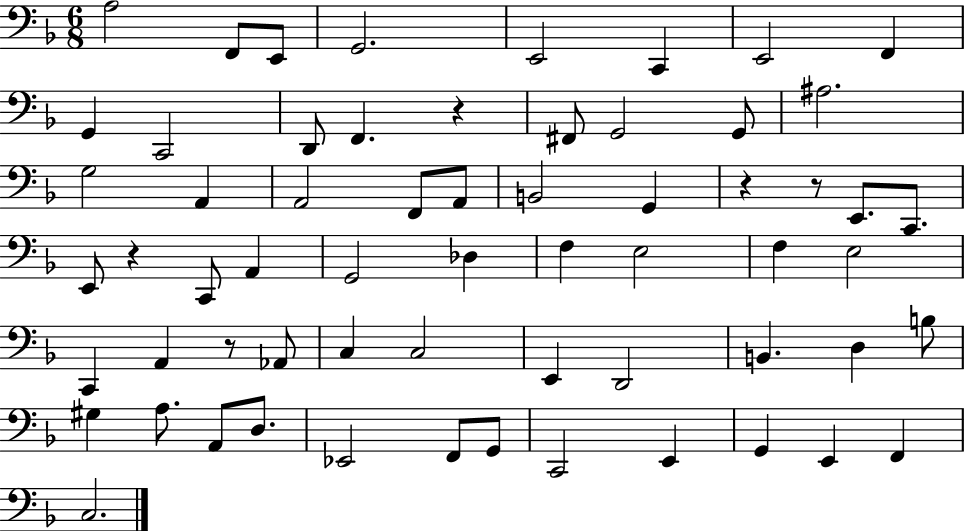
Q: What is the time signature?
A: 6/8